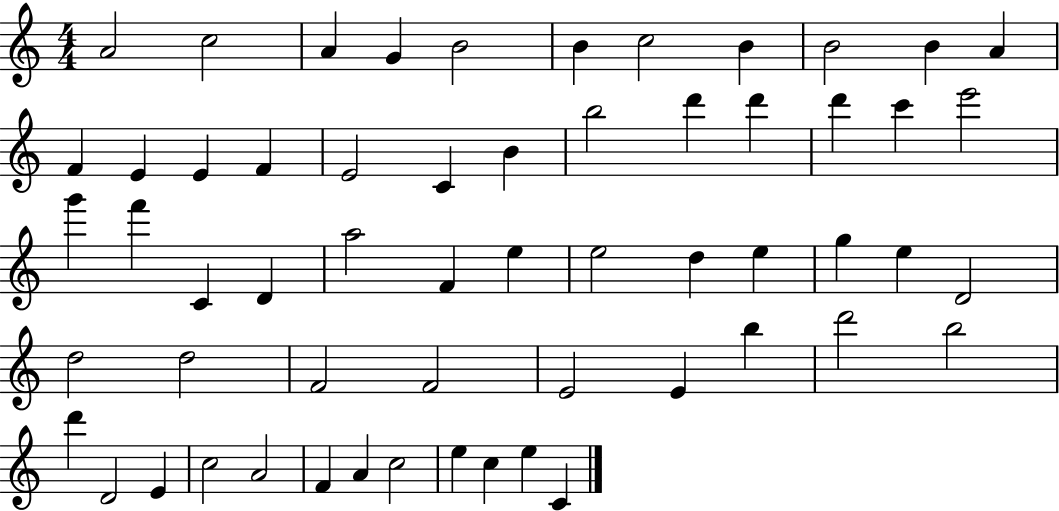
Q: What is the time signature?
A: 4/4